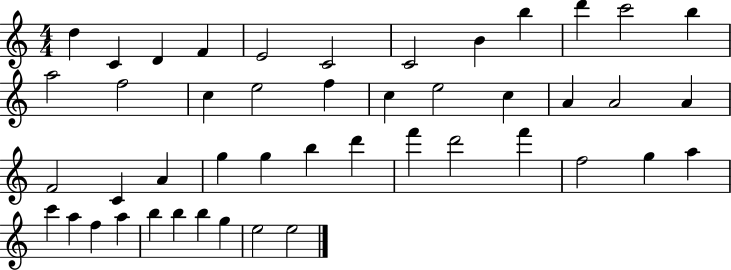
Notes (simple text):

D5/q C4/q D4/q F4/q E4/h C4/h C4/h B4/q B5/q D6/q C6/h B5/q A5/h F5/h C5/q E5/h F5/q C5/q E5/h C5/q A4/q A4/h A4/q F4/h C4/q A4/q G5/q G5/q B5/q D6/q F6/q D6/h F6/q F5/h G5/q A5/q C6/q A5/q F5/q A5/q B5/q B5/q B5/q G5/q E5/h E5/h